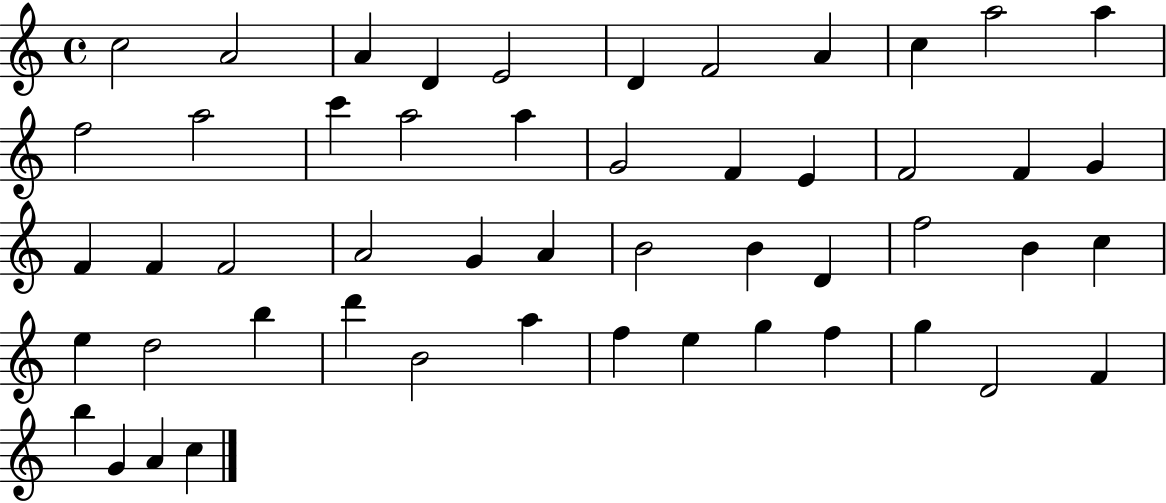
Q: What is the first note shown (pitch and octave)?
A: C5